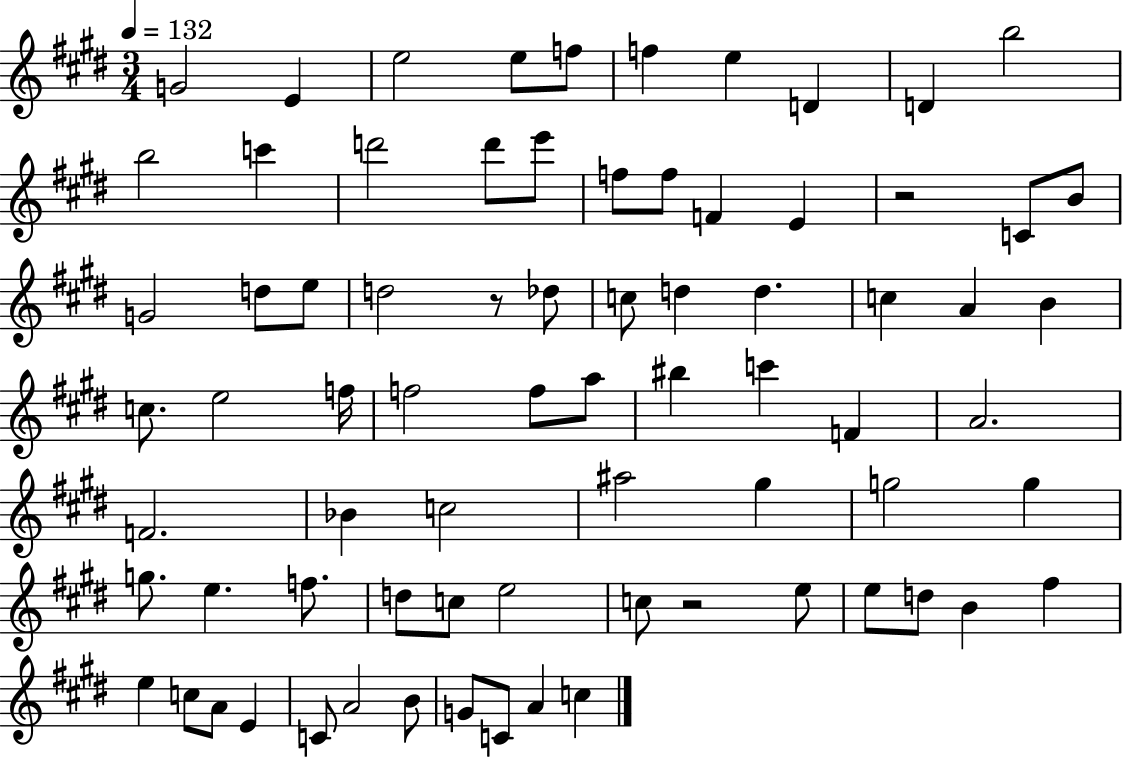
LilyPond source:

{
  \clef treble
  \numericTimeSignature
  \time 3/4
  \key e \major
  \tempo 4 = 132
  g'2 e'4 | e''2 e''8 f''8 | f''4 e''4 d'4 | d'4 b''2 | \break b''2 c'''4 | d'''2 d'''8 e'''8 | f''8 f''8 f'4 e'4 | r2 c'8 b'8 | \break g'2 d''8 e''8 | d''2 r8 des''8 | c''8 d''4 d''4. | c''4 a'4 b'4 | \break c''8. e''2 f''16 | f''2 f''8 a''8 | bis''4 c'''4 f'4 | a'2. | \break f'2. | bes'4 c''2 | ais''2 gis''4 | g''2 g''4 | \break g''8. e''4. f''8. | d''8 c''8 e''2 | c''8 r2 e''8 | e''8 d''8 b'4 fis''4 | \break e''4 c''8 a'8 e'4 | c'8 a'2 b'8 | g'8 c'8 a'4 c''4 | \bar "|."
}